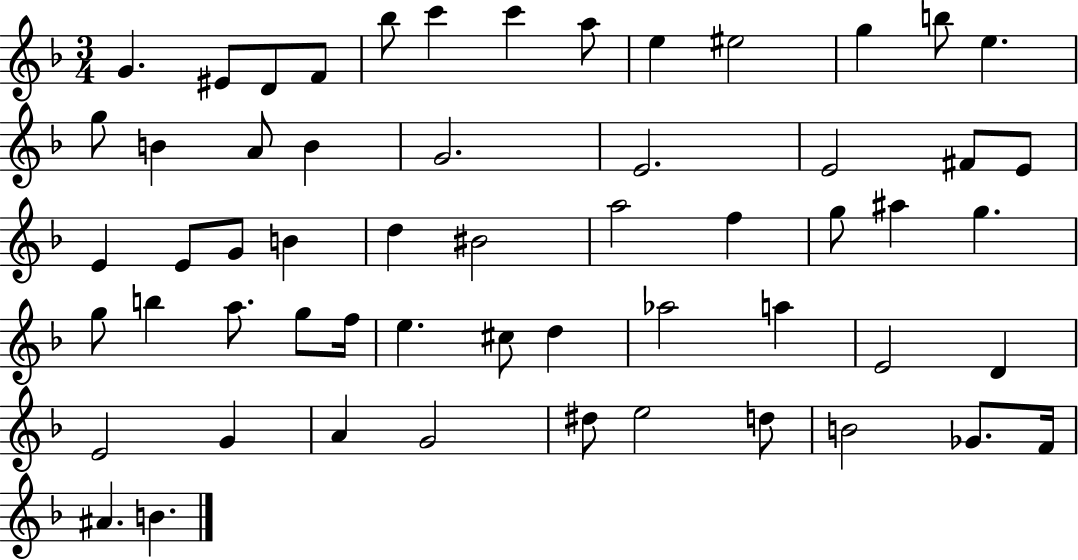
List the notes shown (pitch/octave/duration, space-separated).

G4/q. E#4/e D4/e F4/e Bb5/e C6/q C6/q A5/e E5/q E#5/h G5/q B5/e E5/q. G5/e B4/q A4/e B4/q G4/h. E4/h. E4/h F#4/e E4/e E4/q E4/e G4/e B4/q D5/q B#4/h A5/h F5/q G5/e A#5/q G5/q. G5/e B5/q A5/e. G5/e F5/s E5/q. C#5/e D5/q Ab5/h A5/q E4/h D4/q E4/h G4/q A4/q G4/h D#5/e E5/h D5/e B4/h Gb4/e. F4/s A#4/q. B4/q.